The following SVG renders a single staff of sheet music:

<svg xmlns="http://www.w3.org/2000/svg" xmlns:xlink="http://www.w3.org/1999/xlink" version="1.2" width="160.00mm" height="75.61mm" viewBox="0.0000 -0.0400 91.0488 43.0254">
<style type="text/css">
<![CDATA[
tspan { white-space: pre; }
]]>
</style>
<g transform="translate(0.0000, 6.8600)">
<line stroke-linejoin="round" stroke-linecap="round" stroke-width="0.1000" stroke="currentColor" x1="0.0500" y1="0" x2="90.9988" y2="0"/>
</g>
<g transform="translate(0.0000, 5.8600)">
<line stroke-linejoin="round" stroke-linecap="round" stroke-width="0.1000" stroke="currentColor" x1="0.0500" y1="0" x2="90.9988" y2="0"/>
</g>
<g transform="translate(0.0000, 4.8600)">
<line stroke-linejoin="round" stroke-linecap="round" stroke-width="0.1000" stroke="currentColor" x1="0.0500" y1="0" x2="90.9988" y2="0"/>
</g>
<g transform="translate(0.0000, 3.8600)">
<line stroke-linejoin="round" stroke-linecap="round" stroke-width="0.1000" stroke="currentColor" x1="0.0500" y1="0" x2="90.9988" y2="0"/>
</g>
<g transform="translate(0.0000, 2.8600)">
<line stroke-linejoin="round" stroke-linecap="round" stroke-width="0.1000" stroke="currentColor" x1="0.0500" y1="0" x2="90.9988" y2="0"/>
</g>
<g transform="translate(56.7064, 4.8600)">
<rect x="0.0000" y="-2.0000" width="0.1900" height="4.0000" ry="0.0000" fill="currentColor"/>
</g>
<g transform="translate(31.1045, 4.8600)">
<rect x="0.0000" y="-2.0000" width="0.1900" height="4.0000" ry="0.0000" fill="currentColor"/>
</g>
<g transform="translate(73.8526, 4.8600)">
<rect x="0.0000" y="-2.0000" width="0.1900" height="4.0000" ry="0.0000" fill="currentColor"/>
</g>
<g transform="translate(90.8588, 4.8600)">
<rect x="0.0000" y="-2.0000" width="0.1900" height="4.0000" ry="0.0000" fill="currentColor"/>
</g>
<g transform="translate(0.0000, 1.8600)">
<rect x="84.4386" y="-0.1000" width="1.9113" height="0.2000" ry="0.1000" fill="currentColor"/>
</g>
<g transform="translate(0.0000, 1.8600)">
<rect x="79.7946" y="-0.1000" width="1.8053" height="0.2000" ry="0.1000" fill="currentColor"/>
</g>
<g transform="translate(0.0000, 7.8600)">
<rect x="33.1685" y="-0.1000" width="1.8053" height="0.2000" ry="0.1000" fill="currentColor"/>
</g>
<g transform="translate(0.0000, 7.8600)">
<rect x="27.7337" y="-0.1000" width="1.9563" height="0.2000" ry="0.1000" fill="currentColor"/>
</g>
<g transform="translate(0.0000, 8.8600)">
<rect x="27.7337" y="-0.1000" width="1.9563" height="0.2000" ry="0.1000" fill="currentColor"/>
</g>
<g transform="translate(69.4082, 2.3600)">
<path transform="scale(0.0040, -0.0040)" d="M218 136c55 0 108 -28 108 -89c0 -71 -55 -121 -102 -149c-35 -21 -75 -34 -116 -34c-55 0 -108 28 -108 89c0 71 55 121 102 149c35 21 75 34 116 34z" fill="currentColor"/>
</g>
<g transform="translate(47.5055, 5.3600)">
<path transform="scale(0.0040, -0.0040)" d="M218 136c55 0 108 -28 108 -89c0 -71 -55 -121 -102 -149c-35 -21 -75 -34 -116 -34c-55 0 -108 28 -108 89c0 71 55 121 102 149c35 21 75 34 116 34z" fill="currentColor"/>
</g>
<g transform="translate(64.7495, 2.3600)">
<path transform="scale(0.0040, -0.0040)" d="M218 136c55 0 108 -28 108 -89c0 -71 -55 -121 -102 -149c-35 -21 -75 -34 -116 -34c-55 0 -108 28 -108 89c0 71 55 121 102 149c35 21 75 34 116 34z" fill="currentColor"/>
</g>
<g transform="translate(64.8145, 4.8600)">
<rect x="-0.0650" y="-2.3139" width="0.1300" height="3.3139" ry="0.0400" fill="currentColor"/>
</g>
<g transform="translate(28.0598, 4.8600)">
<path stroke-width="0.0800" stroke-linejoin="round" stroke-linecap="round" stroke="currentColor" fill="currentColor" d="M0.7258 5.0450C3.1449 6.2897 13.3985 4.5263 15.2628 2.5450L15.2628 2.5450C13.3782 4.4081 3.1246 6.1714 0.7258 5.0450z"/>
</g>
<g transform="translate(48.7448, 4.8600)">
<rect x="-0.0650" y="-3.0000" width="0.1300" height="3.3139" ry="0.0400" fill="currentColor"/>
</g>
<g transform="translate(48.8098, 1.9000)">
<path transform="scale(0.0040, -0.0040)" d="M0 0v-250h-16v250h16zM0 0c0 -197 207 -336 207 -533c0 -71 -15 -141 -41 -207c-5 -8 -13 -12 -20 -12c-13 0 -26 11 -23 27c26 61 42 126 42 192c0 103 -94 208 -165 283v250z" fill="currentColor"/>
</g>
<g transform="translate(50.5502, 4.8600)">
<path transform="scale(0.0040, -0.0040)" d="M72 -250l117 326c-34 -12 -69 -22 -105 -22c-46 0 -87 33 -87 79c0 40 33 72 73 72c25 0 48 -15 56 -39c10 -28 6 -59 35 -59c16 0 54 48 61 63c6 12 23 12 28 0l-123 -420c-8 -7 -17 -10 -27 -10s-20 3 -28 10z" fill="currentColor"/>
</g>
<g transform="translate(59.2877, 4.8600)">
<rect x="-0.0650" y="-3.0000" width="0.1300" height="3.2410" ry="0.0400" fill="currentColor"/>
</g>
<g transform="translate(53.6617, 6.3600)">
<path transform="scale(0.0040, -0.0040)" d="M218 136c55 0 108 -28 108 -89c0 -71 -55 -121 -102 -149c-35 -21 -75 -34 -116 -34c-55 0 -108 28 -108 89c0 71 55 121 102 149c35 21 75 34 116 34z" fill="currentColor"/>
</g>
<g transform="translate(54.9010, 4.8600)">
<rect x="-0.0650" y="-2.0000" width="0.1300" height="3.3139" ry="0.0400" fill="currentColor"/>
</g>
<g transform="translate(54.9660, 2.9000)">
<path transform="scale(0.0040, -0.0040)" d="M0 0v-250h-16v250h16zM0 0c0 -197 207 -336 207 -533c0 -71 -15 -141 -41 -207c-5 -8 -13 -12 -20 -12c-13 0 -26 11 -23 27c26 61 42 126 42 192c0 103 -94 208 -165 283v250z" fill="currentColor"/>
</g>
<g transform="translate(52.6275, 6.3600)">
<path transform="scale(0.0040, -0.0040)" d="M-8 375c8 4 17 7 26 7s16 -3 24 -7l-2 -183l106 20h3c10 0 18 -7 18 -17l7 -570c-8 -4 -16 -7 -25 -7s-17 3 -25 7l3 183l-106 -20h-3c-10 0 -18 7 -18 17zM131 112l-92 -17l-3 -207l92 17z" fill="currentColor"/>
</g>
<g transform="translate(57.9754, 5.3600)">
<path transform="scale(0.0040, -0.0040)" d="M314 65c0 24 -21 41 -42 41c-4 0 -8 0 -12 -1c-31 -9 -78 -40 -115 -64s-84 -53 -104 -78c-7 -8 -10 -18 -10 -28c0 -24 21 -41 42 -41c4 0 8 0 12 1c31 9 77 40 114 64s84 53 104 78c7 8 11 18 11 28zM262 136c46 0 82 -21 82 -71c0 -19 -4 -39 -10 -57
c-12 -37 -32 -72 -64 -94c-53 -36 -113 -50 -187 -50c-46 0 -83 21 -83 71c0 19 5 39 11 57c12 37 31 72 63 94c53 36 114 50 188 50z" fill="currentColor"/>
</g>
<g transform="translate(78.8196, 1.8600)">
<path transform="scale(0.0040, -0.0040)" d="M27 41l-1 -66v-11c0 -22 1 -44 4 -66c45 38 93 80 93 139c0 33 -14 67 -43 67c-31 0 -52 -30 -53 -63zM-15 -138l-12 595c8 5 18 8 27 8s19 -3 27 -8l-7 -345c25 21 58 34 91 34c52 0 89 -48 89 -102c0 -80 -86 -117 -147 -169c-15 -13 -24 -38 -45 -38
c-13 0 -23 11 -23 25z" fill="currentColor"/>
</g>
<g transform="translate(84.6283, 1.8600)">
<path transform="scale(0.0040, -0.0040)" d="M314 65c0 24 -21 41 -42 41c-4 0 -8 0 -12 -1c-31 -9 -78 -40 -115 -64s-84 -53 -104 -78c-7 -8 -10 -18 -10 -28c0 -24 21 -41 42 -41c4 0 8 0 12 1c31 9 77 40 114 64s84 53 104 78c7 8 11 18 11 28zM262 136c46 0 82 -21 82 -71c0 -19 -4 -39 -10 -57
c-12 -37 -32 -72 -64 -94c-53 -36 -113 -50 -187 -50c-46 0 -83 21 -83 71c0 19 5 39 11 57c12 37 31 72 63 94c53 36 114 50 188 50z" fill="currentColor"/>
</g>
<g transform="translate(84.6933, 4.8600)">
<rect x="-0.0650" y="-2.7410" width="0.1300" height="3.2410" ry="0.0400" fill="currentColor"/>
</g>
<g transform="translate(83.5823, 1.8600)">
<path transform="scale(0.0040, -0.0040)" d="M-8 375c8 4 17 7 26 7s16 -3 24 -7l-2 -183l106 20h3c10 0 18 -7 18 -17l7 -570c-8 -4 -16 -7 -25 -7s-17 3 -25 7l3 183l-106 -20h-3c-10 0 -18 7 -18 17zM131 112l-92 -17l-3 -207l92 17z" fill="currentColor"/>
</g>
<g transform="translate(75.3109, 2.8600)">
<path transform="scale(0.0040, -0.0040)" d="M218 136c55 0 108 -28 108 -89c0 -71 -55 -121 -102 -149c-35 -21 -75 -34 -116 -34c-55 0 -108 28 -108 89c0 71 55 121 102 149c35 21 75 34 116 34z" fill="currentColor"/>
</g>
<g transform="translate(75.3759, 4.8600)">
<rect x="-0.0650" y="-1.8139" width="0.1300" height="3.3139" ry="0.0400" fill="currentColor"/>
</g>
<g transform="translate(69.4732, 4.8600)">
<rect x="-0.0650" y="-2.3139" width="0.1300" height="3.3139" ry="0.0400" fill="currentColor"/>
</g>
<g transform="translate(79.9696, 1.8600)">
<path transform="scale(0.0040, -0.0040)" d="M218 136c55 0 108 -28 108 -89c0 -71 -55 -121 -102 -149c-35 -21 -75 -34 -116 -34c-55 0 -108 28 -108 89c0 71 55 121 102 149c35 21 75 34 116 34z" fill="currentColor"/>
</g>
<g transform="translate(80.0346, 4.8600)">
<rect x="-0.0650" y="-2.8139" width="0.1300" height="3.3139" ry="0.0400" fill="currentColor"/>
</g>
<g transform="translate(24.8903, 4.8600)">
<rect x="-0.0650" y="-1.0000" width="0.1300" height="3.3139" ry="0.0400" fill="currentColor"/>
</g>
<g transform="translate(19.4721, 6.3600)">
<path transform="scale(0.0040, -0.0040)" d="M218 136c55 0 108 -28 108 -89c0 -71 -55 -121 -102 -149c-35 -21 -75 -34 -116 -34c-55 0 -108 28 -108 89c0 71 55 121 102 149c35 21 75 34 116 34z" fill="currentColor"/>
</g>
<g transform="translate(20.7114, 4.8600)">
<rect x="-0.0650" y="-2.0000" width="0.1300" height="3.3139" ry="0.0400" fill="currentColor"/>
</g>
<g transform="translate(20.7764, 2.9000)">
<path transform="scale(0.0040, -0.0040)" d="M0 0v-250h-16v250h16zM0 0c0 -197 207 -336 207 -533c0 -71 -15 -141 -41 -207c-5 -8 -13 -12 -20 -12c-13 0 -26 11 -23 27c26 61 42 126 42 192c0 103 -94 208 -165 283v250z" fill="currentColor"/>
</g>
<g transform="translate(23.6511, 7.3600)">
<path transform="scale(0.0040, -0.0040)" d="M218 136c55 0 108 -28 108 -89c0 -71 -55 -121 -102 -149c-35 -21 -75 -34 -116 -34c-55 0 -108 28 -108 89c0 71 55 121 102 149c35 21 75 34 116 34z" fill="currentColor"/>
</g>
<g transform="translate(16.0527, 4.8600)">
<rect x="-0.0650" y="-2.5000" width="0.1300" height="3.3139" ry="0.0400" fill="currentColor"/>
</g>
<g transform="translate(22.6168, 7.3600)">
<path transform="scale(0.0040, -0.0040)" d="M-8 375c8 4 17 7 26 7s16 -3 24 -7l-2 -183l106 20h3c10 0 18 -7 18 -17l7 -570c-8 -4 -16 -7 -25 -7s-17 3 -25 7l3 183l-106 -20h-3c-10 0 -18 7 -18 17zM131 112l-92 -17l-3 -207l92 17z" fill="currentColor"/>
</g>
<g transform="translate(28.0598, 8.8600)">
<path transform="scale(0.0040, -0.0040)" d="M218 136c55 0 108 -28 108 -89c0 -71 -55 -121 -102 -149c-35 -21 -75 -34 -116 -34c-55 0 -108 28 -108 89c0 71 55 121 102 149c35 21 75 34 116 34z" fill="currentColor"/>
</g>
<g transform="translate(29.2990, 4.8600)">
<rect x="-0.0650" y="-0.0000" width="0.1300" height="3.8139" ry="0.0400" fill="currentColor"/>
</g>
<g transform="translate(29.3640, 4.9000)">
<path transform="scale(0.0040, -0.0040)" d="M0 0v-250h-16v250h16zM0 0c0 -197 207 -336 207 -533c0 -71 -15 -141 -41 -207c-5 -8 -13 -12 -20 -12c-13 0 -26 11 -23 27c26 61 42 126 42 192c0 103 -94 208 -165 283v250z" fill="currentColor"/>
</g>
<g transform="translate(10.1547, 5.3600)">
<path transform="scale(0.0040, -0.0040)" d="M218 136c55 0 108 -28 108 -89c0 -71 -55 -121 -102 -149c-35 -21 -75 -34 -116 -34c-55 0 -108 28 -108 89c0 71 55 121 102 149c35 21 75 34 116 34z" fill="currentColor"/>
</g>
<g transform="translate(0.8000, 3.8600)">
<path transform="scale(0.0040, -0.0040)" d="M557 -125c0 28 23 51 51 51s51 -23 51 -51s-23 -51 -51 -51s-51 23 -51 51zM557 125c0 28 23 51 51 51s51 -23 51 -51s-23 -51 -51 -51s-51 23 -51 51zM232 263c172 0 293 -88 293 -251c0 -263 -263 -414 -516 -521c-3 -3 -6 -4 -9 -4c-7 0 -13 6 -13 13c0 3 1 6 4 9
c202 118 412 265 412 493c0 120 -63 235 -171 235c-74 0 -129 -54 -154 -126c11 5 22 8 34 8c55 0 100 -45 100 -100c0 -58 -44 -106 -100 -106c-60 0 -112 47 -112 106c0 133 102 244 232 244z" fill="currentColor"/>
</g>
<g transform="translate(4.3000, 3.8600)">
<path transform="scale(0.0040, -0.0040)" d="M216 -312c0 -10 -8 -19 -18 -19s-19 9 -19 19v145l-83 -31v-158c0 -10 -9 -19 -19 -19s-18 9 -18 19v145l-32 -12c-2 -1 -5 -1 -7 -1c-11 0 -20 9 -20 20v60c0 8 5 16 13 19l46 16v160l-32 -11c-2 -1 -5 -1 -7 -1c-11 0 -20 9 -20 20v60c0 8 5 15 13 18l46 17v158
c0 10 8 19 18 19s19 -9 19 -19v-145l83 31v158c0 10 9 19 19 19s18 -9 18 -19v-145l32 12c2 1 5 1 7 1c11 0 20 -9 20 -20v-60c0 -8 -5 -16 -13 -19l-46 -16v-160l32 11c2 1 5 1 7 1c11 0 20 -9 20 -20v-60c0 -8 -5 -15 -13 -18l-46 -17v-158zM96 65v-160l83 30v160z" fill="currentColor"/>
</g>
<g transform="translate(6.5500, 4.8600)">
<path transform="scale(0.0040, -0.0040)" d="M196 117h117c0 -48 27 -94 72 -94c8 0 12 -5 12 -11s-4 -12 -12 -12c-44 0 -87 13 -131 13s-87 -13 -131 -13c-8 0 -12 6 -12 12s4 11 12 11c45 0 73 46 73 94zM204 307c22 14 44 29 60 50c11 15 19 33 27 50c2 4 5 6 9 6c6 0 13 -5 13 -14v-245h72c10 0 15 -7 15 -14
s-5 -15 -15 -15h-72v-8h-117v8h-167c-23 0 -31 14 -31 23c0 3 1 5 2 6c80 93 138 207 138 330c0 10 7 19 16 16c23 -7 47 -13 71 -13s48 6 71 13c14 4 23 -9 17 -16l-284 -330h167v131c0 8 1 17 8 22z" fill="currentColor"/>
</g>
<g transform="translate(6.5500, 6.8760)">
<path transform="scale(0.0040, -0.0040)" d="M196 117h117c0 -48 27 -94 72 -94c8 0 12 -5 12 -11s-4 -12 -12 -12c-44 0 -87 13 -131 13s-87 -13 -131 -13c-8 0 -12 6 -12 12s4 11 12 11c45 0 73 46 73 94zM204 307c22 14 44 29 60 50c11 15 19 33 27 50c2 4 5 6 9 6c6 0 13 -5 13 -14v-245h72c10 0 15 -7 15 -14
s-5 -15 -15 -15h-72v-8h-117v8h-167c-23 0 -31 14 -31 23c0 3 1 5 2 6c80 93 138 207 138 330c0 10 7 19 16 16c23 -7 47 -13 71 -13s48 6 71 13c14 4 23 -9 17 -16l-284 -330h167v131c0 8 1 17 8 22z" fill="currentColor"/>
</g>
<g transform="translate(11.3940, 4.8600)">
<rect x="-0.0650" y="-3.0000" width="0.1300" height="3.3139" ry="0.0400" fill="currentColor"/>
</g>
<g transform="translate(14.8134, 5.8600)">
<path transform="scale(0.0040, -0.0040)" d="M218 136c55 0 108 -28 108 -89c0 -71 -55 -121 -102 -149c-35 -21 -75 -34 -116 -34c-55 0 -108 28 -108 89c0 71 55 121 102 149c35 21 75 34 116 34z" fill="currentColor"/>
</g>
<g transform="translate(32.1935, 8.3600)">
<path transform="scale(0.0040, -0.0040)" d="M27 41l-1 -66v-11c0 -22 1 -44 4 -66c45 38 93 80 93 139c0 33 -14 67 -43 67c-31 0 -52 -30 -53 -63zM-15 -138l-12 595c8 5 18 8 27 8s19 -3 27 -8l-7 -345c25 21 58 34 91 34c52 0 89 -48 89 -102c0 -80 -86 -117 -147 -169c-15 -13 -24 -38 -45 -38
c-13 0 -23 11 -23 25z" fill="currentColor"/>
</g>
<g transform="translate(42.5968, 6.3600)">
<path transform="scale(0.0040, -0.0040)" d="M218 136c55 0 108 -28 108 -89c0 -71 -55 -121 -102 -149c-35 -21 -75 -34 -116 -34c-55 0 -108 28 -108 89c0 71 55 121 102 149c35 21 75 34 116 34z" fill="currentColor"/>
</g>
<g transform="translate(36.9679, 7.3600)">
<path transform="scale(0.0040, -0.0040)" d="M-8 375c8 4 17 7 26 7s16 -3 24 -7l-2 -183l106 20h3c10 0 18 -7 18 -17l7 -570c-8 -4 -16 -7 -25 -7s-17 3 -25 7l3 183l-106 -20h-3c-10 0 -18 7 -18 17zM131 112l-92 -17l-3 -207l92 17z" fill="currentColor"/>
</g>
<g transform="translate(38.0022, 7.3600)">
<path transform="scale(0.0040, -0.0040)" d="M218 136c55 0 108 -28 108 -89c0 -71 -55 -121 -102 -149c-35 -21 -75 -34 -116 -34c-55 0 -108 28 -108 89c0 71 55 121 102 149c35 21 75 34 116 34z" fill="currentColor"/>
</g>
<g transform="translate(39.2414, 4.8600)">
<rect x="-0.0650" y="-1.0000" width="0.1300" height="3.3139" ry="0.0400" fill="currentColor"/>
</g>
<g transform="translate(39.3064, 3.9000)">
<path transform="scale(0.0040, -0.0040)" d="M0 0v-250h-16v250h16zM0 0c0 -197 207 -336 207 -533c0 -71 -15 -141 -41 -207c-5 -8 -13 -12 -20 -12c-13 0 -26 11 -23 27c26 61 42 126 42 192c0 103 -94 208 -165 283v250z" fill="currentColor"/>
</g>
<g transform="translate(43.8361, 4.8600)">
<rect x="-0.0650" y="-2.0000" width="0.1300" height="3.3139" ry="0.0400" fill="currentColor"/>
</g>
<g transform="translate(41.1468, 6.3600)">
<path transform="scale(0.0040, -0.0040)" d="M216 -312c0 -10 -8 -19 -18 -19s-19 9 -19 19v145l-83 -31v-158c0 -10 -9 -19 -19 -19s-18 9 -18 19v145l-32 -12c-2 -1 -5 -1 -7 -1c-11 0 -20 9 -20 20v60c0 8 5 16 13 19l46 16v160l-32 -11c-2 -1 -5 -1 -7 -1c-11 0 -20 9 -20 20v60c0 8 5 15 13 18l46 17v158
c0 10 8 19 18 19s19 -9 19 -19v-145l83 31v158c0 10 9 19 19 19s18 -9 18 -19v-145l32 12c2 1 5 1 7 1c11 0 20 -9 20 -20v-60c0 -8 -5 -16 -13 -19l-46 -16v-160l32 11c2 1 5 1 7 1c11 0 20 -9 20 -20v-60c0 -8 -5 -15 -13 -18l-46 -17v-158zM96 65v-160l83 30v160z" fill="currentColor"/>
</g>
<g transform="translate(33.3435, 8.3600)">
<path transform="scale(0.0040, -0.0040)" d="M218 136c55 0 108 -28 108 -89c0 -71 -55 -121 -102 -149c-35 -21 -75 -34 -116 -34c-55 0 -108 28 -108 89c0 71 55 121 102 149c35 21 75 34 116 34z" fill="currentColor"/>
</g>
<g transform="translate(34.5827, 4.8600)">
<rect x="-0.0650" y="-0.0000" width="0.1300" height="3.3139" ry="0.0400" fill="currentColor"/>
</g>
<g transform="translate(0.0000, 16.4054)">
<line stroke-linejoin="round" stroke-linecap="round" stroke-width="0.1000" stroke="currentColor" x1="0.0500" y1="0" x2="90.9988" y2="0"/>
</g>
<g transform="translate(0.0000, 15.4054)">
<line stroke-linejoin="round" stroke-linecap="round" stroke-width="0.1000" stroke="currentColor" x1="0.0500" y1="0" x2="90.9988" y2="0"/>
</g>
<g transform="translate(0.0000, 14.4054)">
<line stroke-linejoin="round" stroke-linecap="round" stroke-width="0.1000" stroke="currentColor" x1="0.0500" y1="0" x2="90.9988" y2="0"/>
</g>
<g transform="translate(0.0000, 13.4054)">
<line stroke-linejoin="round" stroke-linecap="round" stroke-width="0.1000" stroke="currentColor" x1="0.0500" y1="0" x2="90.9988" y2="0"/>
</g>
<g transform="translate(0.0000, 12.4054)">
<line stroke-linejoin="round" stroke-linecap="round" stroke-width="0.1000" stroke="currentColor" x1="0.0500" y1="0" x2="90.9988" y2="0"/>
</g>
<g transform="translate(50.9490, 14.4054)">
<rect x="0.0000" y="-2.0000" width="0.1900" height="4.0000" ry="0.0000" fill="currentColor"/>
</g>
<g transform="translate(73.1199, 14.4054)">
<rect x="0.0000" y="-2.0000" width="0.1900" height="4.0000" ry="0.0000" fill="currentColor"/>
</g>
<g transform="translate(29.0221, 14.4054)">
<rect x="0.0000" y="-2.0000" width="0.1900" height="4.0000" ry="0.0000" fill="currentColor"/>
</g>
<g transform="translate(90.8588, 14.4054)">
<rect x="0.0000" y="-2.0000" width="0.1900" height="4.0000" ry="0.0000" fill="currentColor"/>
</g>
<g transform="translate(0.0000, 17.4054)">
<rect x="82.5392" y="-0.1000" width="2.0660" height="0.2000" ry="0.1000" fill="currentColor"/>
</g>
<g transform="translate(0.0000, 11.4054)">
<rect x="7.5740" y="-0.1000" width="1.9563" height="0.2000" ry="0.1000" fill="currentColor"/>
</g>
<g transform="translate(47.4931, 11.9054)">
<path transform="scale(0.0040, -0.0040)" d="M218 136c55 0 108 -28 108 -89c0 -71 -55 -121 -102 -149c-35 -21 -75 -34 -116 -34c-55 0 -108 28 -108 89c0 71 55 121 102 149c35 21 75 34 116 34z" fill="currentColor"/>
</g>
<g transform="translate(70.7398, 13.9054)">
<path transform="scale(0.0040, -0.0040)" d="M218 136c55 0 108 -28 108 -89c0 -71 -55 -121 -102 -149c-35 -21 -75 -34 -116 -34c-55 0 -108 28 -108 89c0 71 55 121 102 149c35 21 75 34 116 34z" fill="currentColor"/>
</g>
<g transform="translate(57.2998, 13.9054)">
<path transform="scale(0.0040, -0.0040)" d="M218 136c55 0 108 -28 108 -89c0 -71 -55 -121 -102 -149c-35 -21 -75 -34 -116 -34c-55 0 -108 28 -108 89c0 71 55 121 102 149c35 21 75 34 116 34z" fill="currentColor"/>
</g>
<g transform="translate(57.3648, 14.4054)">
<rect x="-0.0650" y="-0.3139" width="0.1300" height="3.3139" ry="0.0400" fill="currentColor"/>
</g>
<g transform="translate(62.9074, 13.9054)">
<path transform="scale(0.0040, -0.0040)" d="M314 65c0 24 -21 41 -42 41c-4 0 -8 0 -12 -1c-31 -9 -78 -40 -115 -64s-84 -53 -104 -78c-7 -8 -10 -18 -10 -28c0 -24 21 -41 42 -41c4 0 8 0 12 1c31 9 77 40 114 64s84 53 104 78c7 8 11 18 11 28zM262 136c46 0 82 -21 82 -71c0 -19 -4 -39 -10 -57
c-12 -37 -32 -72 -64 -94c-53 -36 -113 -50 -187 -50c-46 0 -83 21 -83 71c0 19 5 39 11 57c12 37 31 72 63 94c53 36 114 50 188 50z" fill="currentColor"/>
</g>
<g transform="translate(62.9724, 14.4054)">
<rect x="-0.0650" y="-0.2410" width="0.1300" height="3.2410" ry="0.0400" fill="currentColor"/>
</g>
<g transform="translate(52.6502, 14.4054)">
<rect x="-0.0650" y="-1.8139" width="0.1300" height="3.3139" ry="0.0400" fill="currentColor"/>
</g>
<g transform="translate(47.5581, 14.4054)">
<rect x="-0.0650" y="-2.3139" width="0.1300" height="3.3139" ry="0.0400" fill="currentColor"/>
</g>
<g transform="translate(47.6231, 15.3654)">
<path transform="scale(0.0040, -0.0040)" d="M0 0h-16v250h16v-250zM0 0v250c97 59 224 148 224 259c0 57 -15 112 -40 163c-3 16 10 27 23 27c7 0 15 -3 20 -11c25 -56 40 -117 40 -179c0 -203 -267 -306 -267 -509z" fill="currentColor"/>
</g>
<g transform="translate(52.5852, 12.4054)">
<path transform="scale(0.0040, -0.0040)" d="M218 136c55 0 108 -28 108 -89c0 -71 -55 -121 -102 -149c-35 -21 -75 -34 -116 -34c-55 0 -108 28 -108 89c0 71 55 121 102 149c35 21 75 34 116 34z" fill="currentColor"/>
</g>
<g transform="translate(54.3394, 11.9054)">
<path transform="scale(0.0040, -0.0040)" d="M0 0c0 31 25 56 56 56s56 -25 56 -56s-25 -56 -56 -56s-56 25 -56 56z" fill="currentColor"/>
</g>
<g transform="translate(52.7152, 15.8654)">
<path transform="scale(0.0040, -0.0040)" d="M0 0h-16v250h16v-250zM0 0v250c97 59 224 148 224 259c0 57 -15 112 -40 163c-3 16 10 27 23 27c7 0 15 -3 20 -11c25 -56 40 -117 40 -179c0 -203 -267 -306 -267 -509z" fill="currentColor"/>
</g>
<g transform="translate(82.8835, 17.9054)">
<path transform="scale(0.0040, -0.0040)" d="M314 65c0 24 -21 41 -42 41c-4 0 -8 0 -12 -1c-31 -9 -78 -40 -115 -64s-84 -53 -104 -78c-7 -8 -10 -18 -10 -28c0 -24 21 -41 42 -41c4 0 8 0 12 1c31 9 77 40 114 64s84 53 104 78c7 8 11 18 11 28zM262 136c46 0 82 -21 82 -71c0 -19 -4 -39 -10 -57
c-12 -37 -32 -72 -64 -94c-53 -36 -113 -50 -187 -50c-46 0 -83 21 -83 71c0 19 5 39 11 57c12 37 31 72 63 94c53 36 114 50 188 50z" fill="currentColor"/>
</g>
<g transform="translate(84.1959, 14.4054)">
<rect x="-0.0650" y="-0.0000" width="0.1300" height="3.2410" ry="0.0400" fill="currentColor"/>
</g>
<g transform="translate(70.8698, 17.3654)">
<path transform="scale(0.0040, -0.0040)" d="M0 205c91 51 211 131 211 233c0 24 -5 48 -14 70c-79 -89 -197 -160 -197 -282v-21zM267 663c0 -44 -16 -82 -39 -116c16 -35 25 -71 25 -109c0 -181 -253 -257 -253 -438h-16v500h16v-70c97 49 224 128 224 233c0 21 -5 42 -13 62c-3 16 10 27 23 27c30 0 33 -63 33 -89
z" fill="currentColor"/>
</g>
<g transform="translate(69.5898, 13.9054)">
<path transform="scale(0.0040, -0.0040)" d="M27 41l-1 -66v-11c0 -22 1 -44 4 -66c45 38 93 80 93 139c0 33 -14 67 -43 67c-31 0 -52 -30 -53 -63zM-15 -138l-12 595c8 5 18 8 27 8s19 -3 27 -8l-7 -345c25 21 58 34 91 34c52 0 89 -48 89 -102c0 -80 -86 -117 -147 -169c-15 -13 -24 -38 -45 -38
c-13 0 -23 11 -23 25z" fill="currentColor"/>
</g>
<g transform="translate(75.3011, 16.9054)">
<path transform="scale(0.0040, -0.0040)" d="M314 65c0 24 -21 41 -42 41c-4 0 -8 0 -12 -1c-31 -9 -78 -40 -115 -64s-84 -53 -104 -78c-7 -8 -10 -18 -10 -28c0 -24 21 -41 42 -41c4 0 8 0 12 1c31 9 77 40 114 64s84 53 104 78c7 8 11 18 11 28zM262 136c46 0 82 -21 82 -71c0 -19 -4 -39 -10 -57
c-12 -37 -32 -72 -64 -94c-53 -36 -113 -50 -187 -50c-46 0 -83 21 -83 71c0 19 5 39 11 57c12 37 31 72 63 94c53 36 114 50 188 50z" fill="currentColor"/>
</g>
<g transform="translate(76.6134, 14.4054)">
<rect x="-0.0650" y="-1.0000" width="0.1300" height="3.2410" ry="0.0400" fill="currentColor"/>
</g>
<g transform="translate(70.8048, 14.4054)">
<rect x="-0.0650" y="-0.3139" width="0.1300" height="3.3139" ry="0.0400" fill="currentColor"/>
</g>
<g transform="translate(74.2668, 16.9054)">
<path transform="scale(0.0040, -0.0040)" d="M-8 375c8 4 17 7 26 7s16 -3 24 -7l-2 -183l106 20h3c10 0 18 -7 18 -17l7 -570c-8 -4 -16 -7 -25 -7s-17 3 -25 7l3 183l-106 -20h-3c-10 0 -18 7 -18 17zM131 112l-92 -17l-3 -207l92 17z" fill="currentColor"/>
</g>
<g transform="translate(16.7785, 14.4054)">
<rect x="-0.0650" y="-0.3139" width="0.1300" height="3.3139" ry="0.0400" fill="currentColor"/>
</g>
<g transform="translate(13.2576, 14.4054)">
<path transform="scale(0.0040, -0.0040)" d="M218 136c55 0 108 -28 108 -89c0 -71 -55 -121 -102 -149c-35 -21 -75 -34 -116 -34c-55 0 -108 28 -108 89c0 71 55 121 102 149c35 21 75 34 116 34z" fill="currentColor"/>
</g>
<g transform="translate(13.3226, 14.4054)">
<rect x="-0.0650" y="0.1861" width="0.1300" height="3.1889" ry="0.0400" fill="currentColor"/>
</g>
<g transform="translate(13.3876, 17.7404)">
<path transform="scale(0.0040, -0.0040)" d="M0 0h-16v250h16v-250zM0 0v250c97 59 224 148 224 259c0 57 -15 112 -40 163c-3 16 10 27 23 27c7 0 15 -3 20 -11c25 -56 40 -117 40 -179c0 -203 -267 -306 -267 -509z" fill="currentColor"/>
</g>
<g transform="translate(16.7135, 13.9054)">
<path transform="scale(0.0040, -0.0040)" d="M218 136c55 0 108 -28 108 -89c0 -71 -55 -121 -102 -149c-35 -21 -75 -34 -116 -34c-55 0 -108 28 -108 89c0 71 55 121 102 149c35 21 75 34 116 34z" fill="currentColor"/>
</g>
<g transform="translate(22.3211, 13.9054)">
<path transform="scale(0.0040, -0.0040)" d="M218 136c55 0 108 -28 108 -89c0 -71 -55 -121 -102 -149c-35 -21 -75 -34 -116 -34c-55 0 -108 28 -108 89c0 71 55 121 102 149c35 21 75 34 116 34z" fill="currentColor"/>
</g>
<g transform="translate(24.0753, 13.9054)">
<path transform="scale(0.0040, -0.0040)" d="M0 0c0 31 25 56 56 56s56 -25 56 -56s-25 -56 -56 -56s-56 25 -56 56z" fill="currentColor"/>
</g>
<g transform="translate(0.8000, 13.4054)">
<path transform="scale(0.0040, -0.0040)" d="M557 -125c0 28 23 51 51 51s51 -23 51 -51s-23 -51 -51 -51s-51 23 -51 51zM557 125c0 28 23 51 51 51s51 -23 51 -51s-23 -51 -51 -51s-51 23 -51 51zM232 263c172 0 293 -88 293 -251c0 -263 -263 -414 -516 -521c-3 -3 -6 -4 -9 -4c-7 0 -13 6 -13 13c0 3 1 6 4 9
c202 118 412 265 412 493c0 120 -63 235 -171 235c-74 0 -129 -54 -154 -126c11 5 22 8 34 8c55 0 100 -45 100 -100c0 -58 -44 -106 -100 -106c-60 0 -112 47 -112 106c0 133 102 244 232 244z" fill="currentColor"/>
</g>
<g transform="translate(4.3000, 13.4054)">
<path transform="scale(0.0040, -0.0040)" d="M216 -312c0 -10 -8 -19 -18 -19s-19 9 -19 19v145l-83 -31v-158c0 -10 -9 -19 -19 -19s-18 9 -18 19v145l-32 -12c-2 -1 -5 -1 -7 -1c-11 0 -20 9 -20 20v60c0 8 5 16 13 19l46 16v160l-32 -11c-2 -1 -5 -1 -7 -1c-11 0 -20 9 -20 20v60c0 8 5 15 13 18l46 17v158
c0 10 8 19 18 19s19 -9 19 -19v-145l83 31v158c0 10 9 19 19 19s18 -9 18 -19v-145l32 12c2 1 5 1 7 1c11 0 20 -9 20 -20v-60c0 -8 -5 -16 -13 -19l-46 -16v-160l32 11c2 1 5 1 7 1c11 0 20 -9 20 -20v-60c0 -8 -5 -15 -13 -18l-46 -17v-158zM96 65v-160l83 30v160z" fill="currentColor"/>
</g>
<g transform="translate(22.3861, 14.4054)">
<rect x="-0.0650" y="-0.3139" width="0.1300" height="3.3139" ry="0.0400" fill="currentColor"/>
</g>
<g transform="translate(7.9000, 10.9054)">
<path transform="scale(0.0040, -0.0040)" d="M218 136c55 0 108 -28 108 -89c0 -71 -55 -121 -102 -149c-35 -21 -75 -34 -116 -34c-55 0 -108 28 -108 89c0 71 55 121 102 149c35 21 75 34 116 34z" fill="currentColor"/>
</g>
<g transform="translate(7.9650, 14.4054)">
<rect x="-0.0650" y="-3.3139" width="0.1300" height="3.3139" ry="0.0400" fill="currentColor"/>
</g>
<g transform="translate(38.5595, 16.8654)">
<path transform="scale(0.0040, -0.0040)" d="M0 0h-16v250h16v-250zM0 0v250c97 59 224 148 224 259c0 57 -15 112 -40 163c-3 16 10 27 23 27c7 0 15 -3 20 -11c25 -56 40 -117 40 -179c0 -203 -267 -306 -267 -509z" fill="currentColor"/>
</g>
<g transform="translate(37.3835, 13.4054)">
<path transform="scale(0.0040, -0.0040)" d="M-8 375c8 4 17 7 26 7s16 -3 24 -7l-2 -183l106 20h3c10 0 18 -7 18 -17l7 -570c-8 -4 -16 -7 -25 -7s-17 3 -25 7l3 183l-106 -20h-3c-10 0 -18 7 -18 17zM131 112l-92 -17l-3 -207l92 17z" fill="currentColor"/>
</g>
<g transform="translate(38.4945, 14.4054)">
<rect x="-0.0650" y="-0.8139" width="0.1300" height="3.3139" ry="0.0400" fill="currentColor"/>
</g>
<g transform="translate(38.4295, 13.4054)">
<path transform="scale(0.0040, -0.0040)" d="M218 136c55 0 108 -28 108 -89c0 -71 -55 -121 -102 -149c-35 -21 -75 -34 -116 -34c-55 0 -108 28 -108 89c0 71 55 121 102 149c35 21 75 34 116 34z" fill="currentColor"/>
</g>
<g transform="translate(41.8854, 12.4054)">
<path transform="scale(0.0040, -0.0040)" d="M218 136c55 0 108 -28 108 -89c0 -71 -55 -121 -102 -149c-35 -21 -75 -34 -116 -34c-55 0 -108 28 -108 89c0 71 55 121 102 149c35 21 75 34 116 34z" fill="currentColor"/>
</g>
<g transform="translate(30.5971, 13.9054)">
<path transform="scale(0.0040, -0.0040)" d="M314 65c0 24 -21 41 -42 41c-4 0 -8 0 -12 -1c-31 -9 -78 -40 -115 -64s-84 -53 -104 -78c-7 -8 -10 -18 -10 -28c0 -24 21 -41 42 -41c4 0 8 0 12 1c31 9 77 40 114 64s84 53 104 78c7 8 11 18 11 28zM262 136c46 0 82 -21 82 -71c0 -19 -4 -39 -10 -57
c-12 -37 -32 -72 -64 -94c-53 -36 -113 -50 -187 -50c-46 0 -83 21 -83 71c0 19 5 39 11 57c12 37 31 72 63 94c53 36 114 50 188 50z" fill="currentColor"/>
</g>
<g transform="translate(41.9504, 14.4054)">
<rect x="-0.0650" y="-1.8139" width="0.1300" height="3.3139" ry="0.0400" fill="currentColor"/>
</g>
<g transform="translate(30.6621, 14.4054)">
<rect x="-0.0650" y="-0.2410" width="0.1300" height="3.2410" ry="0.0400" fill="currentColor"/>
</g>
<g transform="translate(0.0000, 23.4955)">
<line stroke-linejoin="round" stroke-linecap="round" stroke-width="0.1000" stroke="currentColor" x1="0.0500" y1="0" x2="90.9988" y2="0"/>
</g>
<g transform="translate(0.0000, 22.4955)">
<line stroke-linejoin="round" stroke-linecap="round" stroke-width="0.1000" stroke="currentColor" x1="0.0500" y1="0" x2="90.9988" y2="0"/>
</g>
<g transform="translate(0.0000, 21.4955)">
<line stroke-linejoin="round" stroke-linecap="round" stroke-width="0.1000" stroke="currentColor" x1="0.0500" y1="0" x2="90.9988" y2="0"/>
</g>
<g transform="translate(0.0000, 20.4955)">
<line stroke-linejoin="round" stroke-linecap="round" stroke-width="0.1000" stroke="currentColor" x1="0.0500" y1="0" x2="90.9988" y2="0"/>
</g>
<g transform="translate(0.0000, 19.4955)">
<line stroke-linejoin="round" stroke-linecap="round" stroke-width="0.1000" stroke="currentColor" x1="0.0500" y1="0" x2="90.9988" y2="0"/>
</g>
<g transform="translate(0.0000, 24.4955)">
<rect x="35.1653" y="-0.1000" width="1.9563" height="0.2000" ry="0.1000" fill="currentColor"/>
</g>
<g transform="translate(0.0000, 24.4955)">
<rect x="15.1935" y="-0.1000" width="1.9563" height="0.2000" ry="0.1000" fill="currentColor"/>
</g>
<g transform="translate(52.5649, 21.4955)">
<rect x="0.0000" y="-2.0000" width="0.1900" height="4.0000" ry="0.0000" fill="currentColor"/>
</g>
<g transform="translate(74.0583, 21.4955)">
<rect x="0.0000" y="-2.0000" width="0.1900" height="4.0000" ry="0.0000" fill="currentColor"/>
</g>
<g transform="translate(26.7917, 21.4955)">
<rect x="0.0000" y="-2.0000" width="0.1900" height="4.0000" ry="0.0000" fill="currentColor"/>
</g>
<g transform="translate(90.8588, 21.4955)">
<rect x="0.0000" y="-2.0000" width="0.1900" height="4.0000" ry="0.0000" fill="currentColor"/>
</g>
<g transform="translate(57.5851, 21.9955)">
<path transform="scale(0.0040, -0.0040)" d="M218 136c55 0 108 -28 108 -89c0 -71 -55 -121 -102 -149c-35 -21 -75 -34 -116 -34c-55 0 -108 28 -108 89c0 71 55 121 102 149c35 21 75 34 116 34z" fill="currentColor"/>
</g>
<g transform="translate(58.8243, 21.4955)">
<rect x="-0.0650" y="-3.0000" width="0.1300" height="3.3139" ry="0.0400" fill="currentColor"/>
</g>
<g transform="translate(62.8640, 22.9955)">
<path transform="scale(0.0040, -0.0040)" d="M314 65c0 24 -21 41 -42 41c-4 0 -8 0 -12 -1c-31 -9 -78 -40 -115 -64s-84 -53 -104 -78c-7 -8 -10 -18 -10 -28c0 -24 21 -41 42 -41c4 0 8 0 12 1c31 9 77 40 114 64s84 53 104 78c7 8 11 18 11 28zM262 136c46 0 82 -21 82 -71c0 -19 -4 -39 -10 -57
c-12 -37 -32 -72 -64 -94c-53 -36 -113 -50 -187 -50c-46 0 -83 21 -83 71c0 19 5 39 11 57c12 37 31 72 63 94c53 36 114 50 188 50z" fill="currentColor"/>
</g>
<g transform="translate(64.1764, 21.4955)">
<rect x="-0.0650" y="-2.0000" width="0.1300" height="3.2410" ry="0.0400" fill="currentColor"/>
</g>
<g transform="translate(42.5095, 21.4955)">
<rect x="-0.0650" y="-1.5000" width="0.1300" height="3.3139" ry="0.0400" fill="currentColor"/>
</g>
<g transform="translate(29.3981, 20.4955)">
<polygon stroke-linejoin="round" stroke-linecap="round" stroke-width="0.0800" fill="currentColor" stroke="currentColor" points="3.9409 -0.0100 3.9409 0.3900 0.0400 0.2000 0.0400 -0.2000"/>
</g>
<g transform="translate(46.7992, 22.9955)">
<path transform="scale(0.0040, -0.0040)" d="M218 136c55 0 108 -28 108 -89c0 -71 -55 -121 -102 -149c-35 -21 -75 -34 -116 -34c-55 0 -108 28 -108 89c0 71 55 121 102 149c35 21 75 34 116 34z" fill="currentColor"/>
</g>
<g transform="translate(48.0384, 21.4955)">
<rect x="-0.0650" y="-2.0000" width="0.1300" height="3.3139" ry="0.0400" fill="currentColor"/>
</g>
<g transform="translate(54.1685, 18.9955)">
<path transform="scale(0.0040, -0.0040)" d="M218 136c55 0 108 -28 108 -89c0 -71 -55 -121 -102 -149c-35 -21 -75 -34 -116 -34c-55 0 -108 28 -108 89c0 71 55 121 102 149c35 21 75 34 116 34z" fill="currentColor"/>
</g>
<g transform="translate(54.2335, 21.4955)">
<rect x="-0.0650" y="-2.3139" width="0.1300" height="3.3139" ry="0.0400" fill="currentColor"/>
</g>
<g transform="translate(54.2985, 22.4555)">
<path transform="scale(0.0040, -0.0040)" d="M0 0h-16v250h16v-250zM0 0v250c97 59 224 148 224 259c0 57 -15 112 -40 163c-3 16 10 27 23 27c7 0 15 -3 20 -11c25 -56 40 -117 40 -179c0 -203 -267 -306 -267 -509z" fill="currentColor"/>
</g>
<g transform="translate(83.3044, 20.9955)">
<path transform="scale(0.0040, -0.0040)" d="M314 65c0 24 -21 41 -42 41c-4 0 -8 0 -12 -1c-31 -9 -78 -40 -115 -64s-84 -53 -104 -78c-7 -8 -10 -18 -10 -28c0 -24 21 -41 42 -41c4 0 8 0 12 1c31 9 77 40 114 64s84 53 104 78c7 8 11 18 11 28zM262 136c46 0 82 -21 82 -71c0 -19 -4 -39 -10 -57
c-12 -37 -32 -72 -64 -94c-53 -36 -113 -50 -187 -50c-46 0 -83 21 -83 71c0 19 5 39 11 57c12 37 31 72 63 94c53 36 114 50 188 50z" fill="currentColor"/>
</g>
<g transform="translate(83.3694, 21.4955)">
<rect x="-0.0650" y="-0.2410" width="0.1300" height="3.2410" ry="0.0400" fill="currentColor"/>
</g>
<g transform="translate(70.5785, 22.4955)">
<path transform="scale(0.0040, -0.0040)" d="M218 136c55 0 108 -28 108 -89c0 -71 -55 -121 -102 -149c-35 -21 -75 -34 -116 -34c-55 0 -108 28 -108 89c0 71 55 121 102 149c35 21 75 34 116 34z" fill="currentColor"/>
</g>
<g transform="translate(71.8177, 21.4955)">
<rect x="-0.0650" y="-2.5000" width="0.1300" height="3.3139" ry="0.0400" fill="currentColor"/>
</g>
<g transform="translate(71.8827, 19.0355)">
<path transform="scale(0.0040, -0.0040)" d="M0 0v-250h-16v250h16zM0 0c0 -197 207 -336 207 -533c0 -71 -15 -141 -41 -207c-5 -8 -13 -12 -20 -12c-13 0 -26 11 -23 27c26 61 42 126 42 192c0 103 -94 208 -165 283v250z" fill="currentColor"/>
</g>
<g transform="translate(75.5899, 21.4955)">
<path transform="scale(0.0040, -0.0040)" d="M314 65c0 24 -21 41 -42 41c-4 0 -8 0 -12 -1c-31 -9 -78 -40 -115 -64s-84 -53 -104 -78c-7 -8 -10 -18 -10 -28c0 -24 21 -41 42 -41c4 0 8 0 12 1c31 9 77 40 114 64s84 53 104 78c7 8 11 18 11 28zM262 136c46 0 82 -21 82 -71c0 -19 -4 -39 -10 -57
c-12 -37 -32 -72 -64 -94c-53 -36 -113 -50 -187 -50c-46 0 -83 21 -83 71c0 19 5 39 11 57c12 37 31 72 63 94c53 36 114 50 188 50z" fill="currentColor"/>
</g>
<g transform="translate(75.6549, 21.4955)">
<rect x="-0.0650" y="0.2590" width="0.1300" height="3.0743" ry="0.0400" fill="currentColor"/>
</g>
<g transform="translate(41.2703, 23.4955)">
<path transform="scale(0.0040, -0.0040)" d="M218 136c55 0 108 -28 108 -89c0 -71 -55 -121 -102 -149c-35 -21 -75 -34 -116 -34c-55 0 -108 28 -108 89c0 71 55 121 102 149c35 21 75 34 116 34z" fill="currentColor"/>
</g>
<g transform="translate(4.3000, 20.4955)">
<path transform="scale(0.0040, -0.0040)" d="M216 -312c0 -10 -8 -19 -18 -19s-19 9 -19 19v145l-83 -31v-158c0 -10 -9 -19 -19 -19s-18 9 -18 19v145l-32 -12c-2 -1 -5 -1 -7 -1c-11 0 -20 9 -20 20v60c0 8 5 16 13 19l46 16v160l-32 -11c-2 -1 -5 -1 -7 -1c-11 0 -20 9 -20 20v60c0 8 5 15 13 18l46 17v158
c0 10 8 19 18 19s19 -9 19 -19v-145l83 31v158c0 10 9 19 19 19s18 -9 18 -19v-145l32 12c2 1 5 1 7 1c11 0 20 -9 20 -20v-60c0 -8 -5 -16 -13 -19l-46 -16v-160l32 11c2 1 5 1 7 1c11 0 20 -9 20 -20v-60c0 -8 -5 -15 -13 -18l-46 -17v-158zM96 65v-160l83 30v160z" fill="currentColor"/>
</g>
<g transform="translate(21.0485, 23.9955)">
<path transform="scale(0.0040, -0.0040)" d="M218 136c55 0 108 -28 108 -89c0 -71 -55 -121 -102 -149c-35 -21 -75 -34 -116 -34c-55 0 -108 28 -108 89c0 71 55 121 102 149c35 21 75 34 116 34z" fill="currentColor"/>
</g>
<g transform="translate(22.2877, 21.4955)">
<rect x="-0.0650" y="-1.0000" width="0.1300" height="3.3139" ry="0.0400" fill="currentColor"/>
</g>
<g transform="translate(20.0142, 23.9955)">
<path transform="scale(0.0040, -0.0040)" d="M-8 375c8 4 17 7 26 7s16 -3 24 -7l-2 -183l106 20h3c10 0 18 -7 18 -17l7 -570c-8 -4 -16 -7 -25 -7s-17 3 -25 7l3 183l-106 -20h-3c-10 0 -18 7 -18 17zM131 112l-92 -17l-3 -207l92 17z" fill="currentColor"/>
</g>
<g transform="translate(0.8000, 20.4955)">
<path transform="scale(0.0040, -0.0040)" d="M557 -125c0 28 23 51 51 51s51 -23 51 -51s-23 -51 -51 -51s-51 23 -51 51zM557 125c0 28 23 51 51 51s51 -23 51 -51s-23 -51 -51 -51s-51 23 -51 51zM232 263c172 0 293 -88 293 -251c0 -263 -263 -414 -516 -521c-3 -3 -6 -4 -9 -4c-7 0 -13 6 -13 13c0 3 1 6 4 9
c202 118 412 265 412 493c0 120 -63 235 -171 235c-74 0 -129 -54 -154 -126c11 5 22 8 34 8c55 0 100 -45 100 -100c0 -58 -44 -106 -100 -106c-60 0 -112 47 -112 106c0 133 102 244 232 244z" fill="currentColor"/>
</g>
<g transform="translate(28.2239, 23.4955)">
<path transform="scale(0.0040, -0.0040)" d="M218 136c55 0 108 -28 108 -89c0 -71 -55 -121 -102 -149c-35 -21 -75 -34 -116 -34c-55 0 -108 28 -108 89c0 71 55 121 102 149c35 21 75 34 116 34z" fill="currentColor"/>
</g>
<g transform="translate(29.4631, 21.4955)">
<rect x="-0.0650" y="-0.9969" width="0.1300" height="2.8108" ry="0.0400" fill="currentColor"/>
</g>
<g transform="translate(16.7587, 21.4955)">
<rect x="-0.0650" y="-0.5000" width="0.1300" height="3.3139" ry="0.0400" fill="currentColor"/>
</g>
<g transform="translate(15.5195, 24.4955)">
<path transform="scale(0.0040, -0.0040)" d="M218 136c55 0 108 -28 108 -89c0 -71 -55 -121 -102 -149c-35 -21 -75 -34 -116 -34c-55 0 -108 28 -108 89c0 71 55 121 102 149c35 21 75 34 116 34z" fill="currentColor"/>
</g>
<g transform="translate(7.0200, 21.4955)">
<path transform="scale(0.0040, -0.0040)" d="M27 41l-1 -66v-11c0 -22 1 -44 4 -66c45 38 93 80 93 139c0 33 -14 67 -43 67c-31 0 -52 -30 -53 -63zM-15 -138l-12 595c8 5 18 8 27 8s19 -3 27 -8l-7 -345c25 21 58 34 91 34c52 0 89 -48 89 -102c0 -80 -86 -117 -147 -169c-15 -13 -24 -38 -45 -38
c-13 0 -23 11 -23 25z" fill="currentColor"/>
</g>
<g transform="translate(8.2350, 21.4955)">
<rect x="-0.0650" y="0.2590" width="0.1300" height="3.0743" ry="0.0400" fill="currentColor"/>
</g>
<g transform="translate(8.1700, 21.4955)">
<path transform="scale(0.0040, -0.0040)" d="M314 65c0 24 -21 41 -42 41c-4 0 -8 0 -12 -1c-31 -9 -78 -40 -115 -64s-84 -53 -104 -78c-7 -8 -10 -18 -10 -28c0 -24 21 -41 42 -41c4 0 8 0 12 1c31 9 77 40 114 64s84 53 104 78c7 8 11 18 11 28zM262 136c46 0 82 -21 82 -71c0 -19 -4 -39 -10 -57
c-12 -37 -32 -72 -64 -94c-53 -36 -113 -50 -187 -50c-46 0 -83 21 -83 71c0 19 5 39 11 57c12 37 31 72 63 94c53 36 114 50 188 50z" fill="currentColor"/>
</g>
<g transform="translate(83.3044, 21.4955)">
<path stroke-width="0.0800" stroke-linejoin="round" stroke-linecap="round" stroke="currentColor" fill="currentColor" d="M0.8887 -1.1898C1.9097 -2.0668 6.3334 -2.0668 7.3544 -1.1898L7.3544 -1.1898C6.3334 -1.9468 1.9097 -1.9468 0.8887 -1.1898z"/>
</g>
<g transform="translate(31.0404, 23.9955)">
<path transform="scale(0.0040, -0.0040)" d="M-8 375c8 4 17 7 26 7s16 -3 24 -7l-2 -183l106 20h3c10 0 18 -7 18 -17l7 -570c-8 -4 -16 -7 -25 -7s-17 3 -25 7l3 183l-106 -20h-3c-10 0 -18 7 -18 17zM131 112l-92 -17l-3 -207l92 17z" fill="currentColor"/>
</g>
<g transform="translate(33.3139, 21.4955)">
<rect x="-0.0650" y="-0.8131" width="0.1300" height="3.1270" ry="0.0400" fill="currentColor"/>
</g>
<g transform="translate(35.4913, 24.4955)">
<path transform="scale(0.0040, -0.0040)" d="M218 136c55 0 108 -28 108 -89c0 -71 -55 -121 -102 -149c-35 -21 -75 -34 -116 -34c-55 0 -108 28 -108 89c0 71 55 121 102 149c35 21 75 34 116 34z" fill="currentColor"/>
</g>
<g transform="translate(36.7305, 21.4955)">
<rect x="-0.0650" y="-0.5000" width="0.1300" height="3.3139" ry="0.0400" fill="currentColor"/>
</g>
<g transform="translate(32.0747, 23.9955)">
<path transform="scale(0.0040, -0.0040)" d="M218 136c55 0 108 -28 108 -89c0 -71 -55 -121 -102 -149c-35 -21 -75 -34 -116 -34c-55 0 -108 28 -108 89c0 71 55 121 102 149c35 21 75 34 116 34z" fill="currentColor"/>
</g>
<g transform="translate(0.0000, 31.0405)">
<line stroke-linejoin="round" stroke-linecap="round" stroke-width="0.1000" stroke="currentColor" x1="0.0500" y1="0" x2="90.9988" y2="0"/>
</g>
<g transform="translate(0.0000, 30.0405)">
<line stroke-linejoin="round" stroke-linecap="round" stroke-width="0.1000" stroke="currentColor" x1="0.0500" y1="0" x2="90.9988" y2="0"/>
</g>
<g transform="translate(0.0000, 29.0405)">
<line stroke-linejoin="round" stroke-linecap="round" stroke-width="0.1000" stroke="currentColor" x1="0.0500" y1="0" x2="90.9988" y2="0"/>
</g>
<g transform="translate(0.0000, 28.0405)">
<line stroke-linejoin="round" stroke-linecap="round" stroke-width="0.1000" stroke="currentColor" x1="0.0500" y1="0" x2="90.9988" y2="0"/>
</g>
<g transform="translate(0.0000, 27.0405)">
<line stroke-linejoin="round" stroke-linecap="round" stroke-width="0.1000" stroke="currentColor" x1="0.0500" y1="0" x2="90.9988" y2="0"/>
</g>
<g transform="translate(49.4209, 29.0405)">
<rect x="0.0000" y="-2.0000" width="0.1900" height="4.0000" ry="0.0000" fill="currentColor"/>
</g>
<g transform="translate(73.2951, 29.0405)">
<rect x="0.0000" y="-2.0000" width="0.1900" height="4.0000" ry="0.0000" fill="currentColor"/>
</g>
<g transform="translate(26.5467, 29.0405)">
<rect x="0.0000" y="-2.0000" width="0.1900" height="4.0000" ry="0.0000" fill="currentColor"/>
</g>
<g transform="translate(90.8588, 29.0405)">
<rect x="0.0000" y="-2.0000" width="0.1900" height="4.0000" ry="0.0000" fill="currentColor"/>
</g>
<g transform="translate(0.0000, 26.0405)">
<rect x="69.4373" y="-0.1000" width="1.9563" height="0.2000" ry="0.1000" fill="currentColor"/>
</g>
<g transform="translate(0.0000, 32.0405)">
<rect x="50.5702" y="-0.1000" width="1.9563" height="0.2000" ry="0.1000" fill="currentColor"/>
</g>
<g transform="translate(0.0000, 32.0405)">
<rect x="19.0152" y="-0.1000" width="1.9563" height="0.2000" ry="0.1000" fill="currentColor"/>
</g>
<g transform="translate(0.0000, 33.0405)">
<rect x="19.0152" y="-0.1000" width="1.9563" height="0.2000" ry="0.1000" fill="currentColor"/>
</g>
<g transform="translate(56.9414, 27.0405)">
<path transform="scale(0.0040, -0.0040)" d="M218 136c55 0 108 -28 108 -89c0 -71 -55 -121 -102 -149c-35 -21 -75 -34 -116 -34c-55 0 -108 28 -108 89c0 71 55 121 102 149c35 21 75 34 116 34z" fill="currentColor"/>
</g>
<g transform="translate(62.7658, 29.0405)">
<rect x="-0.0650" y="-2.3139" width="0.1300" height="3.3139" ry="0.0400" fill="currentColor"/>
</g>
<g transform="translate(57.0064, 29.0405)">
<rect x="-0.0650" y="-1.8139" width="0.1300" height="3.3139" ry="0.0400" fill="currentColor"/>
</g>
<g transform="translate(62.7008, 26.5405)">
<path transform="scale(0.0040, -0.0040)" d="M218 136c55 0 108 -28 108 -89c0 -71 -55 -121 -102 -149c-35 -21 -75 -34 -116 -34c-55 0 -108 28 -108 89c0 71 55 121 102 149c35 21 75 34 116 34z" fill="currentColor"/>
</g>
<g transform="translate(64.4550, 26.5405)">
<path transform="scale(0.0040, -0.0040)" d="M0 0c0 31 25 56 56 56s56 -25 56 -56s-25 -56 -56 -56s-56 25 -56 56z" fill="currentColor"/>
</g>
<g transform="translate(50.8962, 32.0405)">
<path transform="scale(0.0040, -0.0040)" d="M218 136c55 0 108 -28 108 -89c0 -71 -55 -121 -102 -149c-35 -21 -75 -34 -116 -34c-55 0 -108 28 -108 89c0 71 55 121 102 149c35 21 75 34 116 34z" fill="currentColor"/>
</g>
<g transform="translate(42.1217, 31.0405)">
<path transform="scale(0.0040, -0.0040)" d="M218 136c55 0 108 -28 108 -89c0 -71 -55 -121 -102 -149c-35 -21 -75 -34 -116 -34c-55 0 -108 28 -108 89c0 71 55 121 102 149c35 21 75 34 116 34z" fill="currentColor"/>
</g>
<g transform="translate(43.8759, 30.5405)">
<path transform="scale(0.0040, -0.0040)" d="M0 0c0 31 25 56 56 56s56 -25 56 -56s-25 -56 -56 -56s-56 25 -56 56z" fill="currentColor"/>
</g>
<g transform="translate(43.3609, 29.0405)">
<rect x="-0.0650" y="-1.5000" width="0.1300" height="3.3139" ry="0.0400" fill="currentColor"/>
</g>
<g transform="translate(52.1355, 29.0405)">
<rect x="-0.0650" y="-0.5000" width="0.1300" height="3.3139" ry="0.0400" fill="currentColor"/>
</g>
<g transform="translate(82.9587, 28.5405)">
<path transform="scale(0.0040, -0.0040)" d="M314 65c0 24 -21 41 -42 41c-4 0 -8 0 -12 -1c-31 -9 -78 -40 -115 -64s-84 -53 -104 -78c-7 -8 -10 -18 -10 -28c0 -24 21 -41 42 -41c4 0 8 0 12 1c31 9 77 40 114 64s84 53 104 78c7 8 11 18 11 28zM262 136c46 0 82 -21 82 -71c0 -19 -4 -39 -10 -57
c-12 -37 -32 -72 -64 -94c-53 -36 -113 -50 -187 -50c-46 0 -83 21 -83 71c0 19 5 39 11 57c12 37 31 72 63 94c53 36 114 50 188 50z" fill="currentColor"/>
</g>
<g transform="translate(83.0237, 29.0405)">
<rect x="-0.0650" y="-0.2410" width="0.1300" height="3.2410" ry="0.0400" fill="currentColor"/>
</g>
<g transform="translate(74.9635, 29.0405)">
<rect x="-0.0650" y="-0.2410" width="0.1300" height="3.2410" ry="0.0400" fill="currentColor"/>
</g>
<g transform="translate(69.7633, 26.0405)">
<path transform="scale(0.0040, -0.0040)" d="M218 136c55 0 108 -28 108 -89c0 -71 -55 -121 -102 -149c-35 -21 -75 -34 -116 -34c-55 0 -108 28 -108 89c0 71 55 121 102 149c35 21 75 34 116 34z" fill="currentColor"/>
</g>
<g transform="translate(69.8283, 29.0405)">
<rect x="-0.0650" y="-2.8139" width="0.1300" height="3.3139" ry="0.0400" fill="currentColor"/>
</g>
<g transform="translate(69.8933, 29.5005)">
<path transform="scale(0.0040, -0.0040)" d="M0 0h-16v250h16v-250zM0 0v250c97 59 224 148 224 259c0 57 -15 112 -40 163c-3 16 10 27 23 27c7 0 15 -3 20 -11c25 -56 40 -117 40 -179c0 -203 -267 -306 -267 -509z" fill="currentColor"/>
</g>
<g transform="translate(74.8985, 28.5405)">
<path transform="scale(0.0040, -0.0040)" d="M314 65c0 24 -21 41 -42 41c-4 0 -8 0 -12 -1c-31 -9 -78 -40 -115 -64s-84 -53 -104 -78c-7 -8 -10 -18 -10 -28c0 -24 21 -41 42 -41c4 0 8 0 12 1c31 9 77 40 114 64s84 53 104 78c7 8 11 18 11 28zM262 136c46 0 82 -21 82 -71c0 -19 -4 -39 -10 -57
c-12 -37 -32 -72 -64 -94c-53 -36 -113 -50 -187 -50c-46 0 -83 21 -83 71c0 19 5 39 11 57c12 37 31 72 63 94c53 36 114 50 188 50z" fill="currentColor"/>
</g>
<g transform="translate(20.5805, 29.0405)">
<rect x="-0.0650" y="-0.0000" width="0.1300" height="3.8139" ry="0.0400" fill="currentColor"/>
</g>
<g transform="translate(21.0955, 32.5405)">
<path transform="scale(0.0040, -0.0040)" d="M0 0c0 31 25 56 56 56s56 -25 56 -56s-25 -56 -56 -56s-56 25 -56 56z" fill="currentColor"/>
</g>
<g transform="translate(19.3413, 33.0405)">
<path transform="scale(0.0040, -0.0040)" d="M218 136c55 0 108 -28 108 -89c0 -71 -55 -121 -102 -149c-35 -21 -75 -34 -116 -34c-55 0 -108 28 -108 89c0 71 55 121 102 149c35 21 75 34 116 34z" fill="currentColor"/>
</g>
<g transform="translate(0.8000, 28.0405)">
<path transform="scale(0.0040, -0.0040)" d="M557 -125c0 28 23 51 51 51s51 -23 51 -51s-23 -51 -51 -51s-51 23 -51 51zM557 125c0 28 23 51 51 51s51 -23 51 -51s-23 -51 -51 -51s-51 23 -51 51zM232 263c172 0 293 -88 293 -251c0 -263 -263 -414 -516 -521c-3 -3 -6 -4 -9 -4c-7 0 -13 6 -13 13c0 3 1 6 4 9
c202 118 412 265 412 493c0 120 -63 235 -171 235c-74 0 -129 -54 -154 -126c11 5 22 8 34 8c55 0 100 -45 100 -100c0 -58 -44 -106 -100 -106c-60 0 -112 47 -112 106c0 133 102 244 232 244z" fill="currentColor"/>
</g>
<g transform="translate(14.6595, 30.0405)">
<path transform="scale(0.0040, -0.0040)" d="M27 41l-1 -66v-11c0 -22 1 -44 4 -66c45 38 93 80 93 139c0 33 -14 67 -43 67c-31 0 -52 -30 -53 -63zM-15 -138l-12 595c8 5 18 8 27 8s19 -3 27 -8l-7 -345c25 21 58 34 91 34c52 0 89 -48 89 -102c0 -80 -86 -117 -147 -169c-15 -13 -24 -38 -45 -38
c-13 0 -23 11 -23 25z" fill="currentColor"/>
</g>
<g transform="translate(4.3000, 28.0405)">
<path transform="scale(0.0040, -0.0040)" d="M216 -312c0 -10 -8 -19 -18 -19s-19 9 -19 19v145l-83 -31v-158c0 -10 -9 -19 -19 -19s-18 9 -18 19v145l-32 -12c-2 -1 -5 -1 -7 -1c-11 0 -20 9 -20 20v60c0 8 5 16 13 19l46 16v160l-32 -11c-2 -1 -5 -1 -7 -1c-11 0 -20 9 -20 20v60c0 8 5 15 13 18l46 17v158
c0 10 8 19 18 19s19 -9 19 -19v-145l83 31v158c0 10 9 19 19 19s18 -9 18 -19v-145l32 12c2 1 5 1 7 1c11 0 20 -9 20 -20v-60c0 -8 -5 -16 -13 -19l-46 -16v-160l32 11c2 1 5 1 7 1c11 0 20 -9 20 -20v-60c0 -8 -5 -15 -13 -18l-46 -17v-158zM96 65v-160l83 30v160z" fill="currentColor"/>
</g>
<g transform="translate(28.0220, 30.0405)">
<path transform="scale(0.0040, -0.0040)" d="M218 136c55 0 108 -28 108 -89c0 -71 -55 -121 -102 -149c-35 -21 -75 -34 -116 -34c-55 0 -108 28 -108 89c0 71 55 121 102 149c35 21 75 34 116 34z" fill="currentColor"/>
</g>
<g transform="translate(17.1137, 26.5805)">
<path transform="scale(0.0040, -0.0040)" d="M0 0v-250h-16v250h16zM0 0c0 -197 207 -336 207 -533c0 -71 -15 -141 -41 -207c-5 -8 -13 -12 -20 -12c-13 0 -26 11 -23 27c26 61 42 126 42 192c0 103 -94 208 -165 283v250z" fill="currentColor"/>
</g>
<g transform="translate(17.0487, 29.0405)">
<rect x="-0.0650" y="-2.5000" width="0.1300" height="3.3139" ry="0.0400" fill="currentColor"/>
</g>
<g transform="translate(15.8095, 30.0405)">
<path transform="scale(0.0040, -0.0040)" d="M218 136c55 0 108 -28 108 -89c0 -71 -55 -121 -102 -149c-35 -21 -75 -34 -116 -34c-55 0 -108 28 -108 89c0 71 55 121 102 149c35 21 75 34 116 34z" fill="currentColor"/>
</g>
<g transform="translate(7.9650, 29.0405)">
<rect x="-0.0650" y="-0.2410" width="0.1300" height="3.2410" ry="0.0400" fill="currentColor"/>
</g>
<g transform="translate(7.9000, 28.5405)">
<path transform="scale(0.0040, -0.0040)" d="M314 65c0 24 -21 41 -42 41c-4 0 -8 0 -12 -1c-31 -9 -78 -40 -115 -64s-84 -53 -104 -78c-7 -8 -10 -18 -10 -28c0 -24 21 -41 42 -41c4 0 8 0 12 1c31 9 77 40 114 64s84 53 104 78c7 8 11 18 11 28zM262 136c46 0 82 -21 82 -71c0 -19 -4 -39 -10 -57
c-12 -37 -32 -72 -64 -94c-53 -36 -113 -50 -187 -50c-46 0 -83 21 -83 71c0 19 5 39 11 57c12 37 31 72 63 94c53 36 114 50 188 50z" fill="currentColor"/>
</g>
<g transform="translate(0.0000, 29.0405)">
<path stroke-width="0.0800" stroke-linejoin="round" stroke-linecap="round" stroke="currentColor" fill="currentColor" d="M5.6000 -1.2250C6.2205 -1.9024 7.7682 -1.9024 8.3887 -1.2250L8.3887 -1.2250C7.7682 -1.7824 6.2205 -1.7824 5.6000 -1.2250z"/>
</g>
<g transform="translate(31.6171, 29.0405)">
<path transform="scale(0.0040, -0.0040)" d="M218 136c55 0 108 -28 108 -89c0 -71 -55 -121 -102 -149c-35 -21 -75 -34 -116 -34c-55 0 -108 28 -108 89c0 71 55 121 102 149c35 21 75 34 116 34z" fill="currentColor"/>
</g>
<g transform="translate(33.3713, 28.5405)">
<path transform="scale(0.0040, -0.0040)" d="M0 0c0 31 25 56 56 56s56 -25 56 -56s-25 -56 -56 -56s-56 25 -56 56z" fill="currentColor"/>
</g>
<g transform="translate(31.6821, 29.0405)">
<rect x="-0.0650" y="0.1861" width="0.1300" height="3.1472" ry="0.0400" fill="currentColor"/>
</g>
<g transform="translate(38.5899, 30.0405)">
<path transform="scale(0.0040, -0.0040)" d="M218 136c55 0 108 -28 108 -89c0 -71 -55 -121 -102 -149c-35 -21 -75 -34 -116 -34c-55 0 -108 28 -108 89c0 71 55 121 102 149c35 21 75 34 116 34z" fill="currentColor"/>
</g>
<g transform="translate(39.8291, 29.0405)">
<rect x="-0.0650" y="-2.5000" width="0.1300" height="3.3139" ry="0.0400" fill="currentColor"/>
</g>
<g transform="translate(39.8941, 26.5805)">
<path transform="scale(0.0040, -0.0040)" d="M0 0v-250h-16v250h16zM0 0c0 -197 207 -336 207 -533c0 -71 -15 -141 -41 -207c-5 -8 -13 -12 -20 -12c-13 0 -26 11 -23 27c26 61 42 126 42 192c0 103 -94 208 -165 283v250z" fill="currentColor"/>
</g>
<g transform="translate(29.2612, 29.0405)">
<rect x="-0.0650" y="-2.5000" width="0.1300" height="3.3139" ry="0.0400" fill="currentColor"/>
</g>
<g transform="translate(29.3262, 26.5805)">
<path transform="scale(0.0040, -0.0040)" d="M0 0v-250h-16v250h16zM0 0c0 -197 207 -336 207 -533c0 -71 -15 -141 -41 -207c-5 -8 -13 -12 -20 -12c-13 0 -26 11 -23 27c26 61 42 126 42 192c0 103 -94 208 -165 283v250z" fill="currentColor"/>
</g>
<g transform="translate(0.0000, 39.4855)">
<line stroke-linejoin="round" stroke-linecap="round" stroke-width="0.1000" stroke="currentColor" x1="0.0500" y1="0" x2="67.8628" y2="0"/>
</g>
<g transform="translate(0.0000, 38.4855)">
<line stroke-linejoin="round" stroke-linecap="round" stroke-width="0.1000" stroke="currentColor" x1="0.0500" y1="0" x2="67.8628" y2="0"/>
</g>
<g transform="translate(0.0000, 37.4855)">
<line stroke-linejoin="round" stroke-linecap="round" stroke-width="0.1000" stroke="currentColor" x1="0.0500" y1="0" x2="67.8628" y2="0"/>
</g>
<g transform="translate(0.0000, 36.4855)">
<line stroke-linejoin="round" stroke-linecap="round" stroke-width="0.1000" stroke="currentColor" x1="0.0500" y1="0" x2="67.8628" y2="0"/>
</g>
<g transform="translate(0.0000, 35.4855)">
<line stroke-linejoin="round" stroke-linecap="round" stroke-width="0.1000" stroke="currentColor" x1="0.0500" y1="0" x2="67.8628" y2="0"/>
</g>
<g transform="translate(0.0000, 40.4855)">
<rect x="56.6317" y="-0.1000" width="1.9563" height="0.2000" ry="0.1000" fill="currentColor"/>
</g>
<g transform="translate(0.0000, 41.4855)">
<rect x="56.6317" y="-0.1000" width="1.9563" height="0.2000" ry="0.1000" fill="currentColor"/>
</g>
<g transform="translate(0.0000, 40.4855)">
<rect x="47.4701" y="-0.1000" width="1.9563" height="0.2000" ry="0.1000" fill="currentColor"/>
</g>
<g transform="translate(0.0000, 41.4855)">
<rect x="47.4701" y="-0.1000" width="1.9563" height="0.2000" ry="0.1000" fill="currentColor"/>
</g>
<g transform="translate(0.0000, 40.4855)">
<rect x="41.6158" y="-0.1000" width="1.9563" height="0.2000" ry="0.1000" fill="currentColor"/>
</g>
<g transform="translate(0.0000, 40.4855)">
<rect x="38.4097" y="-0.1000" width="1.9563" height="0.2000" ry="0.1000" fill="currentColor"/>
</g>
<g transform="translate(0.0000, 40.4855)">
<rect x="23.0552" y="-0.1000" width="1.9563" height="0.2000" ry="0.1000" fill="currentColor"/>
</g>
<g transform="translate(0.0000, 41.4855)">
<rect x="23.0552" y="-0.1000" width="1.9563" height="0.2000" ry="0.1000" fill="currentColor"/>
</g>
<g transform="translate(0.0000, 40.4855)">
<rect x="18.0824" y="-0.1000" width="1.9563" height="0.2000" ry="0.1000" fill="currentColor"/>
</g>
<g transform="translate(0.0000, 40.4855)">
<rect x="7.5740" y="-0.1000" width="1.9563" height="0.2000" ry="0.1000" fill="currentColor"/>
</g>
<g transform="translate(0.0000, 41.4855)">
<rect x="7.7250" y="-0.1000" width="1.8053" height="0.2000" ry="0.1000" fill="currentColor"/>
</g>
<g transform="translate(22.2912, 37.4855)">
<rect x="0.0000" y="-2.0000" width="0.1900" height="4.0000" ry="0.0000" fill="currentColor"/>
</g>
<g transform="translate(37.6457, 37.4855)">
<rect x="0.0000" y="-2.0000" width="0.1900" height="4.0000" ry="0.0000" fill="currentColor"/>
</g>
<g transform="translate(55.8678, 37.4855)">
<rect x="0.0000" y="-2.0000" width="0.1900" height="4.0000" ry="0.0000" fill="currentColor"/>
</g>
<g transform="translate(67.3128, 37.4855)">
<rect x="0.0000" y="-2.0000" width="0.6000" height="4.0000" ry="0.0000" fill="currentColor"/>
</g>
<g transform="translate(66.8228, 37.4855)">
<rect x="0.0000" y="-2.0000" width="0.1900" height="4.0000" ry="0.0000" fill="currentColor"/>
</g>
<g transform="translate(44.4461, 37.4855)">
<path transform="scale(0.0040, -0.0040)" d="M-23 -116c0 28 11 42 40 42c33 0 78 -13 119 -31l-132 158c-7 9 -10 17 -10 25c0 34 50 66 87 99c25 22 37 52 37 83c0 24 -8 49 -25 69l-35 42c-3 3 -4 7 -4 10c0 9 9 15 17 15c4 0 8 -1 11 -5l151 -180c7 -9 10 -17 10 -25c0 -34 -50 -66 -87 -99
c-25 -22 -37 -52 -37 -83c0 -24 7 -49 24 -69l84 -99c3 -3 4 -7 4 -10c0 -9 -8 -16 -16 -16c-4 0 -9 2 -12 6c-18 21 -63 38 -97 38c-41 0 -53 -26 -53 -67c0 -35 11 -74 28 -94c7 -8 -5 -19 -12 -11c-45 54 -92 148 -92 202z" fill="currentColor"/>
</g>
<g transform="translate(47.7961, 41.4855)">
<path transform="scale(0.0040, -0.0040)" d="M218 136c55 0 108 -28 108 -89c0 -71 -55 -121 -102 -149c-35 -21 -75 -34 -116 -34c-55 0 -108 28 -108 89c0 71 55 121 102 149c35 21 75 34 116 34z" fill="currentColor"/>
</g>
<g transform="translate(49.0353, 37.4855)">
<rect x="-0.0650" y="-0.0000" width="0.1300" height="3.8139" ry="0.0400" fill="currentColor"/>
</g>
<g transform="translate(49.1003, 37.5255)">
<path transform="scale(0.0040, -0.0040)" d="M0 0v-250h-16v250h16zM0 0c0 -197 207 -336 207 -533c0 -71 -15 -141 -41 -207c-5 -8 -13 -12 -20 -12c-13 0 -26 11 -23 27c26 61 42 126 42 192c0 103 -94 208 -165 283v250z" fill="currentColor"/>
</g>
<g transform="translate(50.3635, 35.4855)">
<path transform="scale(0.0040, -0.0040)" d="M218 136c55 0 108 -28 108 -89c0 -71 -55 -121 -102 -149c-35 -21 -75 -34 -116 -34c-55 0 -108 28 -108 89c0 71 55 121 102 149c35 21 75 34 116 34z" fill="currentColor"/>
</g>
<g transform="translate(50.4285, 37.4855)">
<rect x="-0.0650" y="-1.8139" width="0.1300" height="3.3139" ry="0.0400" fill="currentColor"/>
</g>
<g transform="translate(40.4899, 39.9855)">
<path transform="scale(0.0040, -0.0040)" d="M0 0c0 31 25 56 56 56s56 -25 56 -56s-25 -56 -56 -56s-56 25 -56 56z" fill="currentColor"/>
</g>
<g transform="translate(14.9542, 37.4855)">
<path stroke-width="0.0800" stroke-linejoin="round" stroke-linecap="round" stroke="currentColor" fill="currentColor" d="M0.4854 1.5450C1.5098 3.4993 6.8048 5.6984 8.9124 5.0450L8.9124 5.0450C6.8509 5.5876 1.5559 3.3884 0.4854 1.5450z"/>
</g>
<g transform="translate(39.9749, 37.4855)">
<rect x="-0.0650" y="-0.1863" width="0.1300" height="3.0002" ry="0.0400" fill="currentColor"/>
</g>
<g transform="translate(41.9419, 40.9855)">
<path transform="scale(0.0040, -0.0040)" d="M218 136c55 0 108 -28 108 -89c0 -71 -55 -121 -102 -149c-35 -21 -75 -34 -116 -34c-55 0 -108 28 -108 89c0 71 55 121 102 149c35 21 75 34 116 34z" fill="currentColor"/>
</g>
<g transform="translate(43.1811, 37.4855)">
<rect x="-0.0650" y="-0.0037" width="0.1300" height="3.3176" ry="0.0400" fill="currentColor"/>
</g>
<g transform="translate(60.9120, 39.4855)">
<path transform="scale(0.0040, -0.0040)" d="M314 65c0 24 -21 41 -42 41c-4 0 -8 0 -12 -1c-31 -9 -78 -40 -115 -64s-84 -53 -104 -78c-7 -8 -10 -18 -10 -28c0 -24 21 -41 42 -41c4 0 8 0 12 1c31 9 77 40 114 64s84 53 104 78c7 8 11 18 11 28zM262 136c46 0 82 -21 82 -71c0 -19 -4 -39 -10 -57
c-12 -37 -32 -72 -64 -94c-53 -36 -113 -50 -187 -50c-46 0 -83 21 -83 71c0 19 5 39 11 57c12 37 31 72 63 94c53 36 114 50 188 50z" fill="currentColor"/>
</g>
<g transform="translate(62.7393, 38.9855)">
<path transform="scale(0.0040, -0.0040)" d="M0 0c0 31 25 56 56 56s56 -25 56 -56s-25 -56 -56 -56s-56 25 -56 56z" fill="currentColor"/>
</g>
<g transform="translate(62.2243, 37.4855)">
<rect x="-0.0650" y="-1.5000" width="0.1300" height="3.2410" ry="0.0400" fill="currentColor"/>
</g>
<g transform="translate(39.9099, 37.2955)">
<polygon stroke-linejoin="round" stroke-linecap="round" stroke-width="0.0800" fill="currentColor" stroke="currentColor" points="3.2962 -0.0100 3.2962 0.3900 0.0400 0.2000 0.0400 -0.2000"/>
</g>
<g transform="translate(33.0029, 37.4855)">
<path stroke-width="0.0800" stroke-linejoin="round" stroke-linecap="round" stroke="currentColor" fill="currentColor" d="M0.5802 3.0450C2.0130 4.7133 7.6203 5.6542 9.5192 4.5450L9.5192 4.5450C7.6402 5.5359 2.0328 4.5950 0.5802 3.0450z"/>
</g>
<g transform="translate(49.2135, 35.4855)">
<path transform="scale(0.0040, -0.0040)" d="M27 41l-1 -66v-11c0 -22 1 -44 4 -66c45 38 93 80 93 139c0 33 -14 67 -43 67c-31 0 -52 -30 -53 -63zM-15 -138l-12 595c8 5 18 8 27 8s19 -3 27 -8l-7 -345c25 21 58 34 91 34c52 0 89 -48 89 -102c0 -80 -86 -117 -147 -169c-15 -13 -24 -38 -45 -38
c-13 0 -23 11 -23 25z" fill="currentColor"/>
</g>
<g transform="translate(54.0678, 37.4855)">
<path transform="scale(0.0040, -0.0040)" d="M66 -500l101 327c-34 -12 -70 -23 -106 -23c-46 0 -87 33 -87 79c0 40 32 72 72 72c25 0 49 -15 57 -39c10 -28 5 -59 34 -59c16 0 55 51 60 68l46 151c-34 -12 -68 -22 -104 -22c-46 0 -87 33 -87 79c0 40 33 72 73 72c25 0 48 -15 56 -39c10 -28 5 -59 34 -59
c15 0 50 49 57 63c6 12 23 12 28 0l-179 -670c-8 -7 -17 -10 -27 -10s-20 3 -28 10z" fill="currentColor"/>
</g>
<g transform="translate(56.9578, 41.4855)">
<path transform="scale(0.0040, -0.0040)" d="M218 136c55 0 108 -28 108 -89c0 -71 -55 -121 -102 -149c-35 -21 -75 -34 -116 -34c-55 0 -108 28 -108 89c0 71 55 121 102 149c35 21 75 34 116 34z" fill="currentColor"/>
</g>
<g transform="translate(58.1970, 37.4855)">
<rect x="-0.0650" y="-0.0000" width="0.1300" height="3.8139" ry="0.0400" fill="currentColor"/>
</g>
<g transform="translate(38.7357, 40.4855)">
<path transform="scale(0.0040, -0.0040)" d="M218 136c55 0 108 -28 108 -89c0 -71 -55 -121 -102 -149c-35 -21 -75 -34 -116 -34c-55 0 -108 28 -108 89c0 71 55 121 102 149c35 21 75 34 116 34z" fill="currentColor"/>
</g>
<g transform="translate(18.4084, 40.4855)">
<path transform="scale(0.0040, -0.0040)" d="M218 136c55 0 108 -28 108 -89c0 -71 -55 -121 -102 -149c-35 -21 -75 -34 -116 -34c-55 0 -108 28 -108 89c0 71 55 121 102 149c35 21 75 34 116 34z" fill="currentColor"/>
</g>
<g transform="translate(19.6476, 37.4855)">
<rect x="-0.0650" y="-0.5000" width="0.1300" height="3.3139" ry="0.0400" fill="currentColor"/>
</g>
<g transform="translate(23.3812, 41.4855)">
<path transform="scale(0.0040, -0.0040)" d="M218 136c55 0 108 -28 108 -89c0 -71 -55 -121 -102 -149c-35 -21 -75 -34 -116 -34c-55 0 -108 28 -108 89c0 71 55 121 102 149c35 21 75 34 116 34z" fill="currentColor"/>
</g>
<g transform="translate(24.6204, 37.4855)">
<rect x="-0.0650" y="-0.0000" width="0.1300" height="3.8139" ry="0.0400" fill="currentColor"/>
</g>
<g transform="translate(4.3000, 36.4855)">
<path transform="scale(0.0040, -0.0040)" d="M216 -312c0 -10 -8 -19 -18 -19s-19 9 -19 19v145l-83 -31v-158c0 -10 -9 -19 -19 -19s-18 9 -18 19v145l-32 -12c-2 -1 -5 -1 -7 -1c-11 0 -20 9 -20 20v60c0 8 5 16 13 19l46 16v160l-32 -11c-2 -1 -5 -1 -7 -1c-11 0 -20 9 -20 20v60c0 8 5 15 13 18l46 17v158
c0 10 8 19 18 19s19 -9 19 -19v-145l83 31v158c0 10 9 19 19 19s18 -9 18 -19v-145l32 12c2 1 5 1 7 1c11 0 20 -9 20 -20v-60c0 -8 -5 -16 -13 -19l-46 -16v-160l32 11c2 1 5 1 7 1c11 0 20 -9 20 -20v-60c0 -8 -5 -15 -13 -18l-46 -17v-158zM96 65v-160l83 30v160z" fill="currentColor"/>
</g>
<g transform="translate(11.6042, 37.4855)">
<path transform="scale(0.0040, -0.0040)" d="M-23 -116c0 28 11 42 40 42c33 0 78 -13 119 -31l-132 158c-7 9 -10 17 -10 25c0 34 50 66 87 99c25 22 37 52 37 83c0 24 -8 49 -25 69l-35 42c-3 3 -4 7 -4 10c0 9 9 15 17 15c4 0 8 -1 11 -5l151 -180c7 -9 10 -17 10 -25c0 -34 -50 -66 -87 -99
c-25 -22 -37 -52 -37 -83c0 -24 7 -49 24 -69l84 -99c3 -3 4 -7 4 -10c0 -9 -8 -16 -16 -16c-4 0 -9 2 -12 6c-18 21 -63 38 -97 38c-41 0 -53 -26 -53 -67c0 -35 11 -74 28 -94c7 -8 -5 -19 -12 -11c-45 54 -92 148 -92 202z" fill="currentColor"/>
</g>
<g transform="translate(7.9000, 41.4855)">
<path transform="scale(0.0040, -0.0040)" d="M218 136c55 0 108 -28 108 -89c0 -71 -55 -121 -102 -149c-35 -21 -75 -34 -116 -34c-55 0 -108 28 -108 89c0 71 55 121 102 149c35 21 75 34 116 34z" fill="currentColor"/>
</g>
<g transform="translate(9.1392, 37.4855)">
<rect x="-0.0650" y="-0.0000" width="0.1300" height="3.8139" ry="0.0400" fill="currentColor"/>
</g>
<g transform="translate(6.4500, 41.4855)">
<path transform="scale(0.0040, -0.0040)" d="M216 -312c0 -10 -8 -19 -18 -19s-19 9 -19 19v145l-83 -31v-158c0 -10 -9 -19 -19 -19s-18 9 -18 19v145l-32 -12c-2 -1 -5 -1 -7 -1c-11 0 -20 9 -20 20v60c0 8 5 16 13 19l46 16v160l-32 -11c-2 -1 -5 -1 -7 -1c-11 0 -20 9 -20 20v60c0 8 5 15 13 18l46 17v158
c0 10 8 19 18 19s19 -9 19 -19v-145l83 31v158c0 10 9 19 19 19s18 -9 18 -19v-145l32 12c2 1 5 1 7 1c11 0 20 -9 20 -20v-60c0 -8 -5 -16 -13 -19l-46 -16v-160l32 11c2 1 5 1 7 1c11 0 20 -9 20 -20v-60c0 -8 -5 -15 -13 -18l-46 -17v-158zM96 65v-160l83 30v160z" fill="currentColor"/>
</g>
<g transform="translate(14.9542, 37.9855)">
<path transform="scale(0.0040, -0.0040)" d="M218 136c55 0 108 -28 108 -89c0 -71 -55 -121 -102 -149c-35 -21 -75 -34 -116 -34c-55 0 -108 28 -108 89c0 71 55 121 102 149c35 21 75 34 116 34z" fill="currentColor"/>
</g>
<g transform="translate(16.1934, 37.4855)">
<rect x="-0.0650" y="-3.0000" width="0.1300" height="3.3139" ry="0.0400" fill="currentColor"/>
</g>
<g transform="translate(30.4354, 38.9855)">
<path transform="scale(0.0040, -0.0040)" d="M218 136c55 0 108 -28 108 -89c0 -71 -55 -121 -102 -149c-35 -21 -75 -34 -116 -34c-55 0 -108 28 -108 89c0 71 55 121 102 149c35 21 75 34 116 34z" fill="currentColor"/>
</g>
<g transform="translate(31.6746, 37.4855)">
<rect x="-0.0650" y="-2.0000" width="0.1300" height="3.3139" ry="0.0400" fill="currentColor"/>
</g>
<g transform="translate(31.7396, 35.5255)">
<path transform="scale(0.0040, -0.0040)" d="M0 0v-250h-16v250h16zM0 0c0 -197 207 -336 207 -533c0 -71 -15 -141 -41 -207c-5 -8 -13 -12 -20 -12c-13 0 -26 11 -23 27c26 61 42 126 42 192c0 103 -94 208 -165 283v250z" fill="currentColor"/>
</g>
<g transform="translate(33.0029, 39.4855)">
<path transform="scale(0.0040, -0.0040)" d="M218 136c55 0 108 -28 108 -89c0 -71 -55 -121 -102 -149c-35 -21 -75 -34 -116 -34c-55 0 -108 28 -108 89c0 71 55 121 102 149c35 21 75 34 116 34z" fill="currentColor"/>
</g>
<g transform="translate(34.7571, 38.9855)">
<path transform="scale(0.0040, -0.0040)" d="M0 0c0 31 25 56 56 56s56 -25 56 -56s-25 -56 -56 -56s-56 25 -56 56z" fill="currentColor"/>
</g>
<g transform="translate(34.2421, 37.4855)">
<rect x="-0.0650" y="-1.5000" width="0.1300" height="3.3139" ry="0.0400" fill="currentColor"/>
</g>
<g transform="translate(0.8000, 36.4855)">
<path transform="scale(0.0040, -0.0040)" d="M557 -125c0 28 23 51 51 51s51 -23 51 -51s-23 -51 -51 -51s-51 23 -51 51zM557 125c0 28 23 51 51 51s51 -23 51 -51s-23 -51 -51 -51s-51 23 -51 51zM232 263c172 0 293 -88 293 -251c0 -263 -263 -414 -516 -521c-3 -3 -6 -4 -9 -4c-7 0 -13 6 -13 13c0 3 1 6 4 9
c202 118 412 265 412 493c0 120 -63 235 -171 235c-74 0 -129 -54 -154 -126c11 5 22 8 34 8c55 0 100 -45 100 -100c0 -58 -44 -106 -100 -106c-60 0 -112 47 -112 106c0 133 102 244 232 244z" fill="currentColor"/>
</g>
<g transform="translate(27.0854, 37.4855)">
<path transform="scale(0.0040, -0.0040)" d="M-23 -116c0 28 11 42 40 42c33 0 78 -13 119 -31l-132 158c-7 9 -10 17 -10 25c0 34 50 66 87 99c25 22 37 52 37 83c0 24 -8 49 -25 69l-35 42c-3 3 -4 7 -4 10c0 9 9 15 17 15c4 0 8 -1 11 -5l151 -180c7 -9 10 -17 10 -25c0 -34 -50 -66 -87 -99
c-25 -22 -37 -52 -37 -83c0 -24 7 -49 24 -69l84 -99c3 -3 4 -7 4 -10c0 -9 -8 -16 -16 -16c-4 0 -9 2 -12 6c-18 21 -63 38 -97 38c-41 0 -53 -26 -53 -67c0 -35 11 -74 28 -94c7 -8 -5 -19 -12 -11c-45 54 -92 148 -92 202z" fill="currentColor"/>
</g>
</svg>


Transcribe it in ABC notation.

X:1
T:
M:4/4
L:1/8
K:G clef=bass
C,2 B,,2 A,, =F,,2 (C,, | _D,,2 =F,, ^A,,2) C, z =A,, | C,4 B,2 B,2 | A,2 _C2 =C4 |
D2 D, E,2 E,3 | E,4 =F, A,2 B, | A,3/2 E,2 E,4 _E,/2 | =F,,4 D,,4 |
_D,4 E,,2 =F,,2 | G,, =F,, E,,2 G,,2 A,,2 | B, C,2 A,,4 B,, | D,4 E,4- |
E,4 _B,, C,,3 | B,, D,3 B,, G,,3 | E,,2 A,2 B,3 C | E,4 E,4 |
^C,,2 z2 (=C,2 E,,2 | C,,2) z2 A,, (G,,3 | E,,3/2 D,,) z2 C,, _A,2 z/2 | C,,2 G,,6 |]